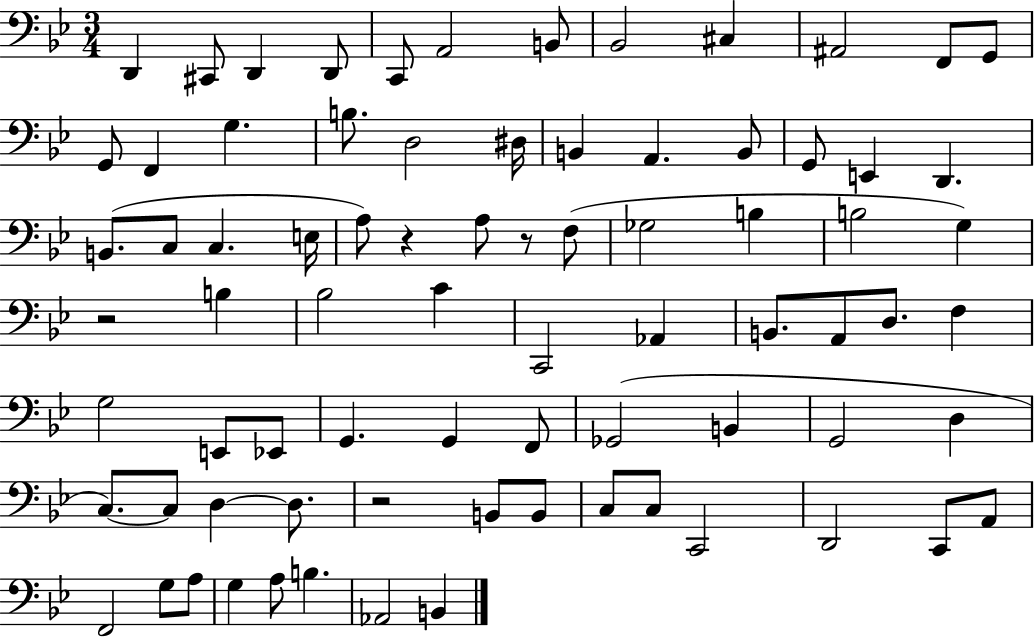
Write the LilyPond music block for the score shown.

{
  \clef bass
  \numericTimeSignature
  \time 3/4
  \key bes \major
  d,4 cis,8 d,4 d,8 | c,8 a,2 b,8 | bes,2 cis4 | ais,2 f,8 g,8 | \break g,8 f,4 g4. | b8. d2 dis16 | b,4 a,4. b,8 | g,8 e,4 d,4. | \break b,8.( c8 c4. e16 | a8) r4 a8 r8 f8( | ges2 b4 | b2 g4) | \break r2 b4 | bes2 c'4 | c,2 aes,4 | b,8. a,8 d8. f4 | \break g2 e,8 ees,8 | g,4. g,4 f,8 | ges,2( b,4 | g,2 d4 | \break c8.~) c8 d4~ d8. | r2 b,8 b,8 | c8 c8 c,2 | d,2 c,8 a,8 | \break f,2 g8 a8 | g4 a8 b4. | aes,2 b,4 | \bar "|."
}